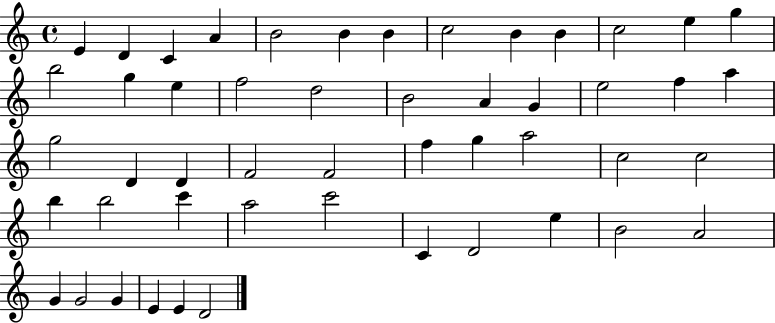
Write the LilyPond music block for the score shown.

{
  \clef treble
  \time 4/4
  \defaultTimeSignature
  \key c \major
  e'4 d'4 c'4 a'4 | b'2 b'4 b'4 | c''2 b'4 b'4 | c''2 e''4 g''4 | \break b''2 g''4 e''4 | f''2 d''2 | b'2 a'4 g'4 | e''2 f''4 a''4 | \break g''2 d'4 d'4 | f'2 f'2 | f''4 g''4 a''2 | c''2 c''2 | \break b''4 b''2 c'''4 | a''2 c'''2 | c'4 d'2 e''4 | b'2 a'2 | \break g'4 g'2 g'4 | e'4 e'4 d'2 | \bar "|."
}